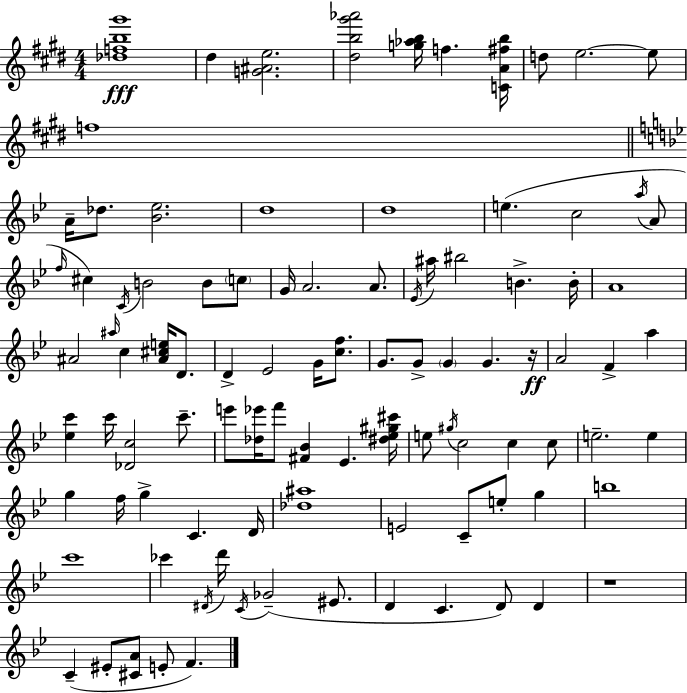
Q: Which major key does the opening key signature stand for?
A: E major